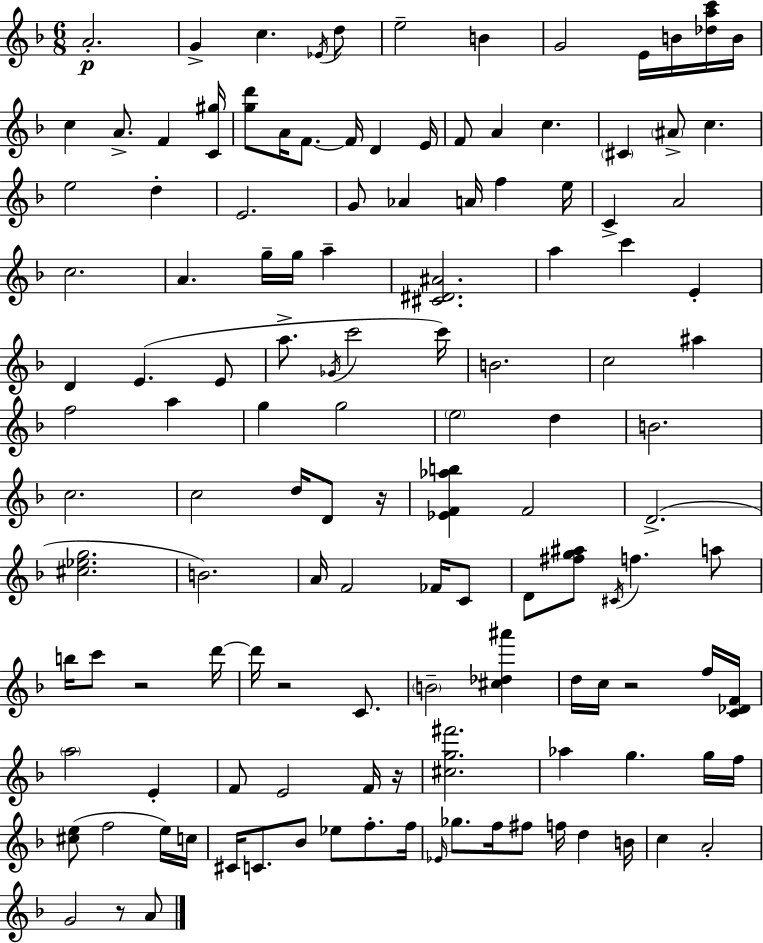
{
  \clef treble
  \numericTimeSignature
  \time 6/8
  \key d \minor
  a'2.-.\p | g'4-> c''4. \acciaccatura { ees'16 } d''8 | e''2-- b'4 | g'2 e'16 b'16 <des'' a'' c'''>16 b'16 | \break c''4 a'8.-> f'4 <c' gis''>16 | <g'' d'''>8 a'16 f'8.~ f'16 d'4 e'16 | f'8 a'4 c''4. | \parenthesize cis'4 \parenthesize ais'8-> c''4. | \break e''2 d''4-. | e'2. | g'8 aes'4 a'16 f''4 e''16 | c'4-> a'2 | \break c''2. | a'4. g''16-- g''16 a''4-- | <cis' dis' ais'>2. | a''4 c'''4 e'4-. | \break d'4 e'4.( e'8 | a''8.-> \acciaccatura { ges'16 } c'''2 c'''16) | b'2. | c''2 ais''4 | \break f''2 a''4 | g''4 g''2 | \parenthesize e''2 d''4 | b'2. | \break c''2. | c''2 d''16 d'8 r16 | <ees' f' aes'' b''>4 f'2 | d'2.->( | \break <cis'' ees'' g''>2. | b'2.) | a'16 f'2 fes'16 c'8 | d'8 <fis'' g'' ais''>8 \acciaccatura { cis'16 } f''4. a''8 | \break b''16 c'''8 r2 d'''16~ | d'''16 r2 c'8. | \parenthesize b'2-- <cis'' des'' ais'''>4 | d''16 c''16 r2 f''16 <c' des' f'>16 | \break \parenthesize a''2 e'4-. | f'8 e'2 f'16 r16 | <cis'' g'' fis'''>2. | aes''4 g''4. g''16 f''16 | \break <cis'' e''>8( f''2 e''16) c''16 | cis'16 c'8. bes'8 ees''8 f''8.-. f''16 | \grace { ees'16 } ges''8. f''16 fis''8 f''16 d''4 b'16 | c''4 a'2-. | \break g'2 r8 a'8 | \bar "|."
}